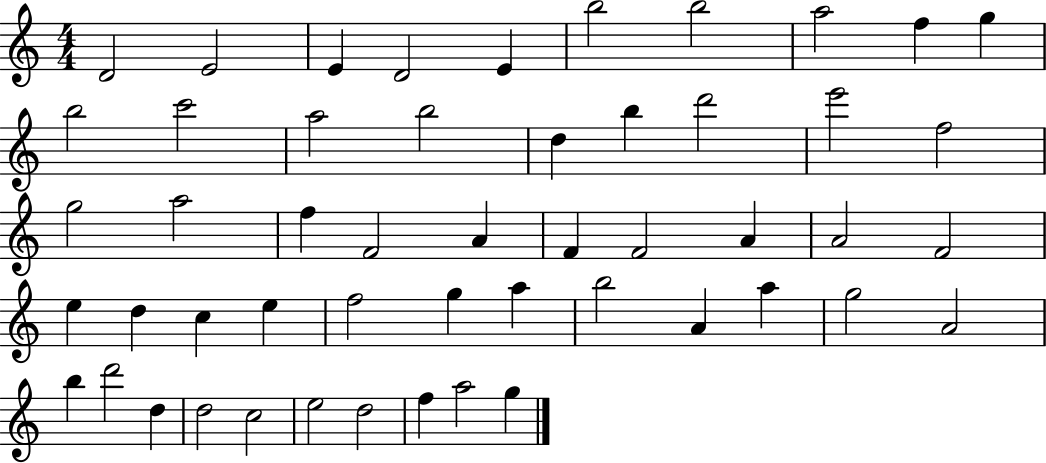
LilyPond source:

{
  \clef treble
  \numericTimeSignature
  \time 4/4
  \key c \major
  d'2 e'2 | e'4 d'2 e'4 | b''2 b''2 | a''2 f''4 g''4 | \break b''2 c'''2 | a''2 b''2 | d''4 b''4 d'''2 | e'''2 f''2 | \break g''2 a''2 | f''4 f'2 a'4 | f'4 f'2 a'4 | a'2 f'2 | \break e''4 d''4 c''4 e''4 | f''2 g''4 a''4 | b''2 a'4 a''4 | g''2 a'2 | \break b''4 d'''2 d''4 | d''2 c''2 | e''2 d''2 | f''4 a''2 g''4 | \break \bar "|."
}